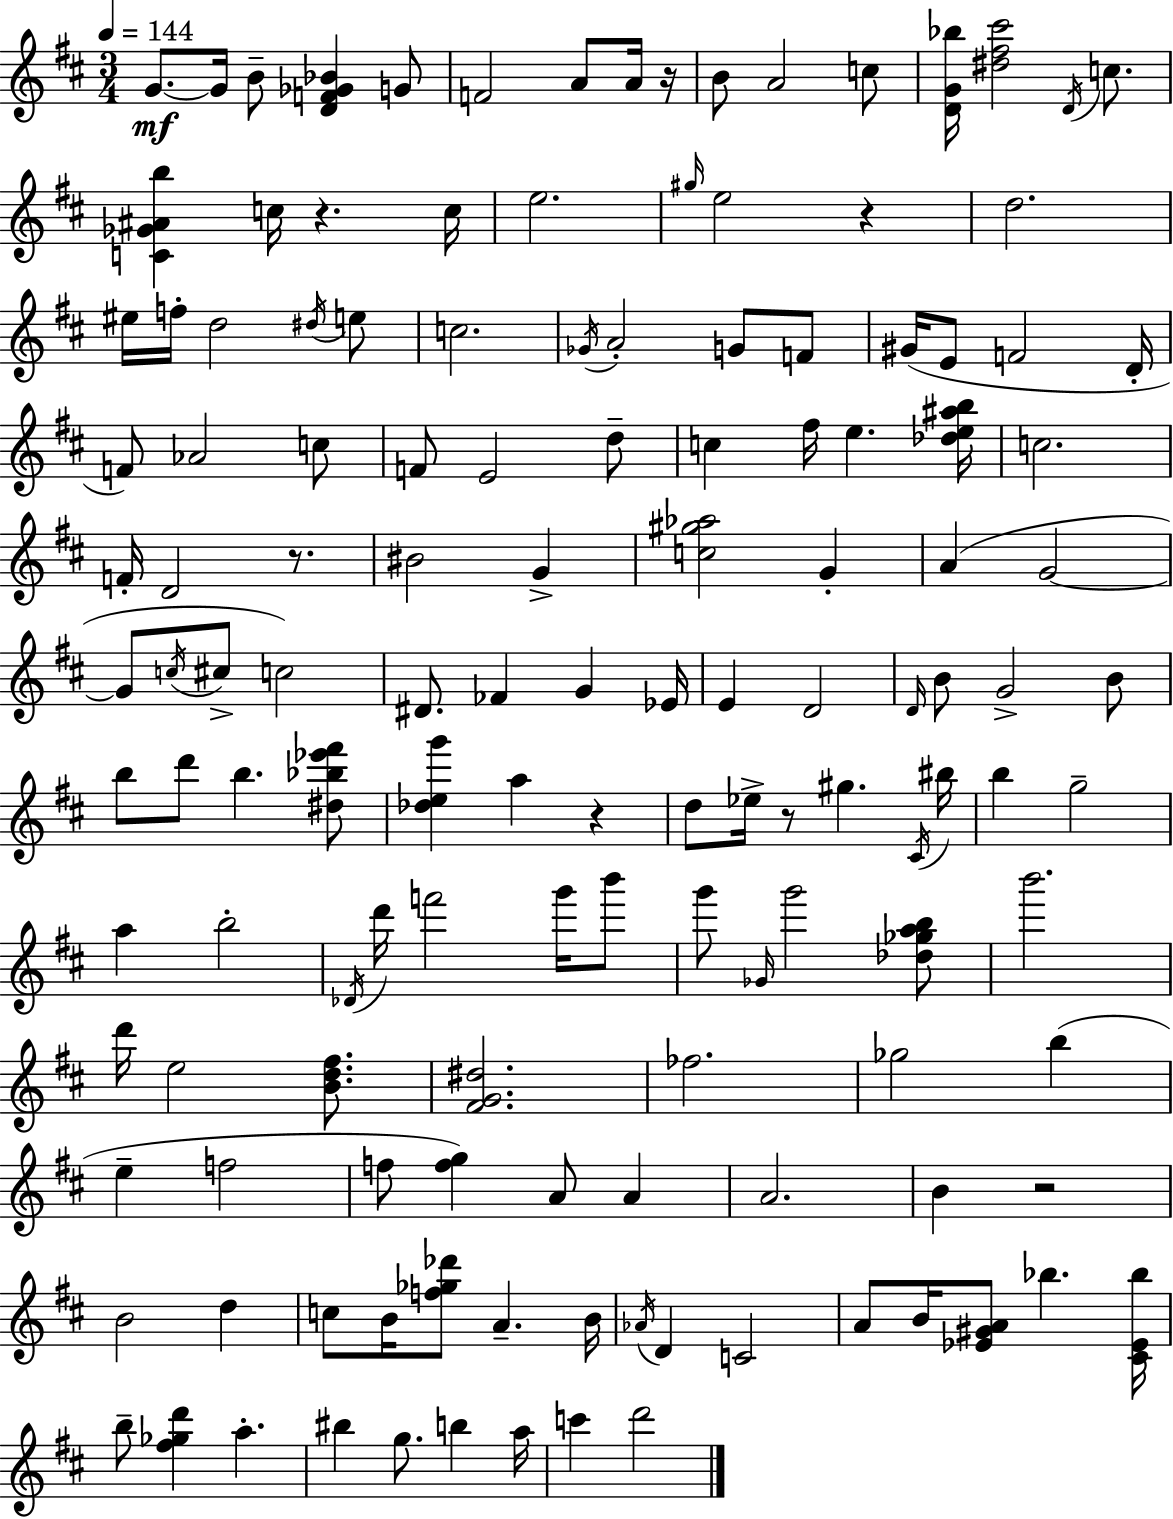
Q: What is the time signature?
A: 3/4